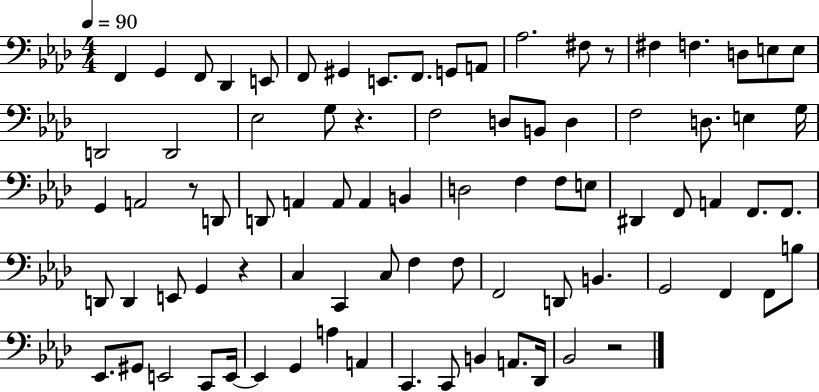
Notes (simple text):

F2/q G2/q F2/e Db2/q E2/e F2/e G#2/q E2/e. F2/e. G2/e A2/e Ab3/h. F#3/e R/e F#3/q F3/q. D3/e E3/e E3/e D2/h D2/h Eb3/h G3/e R/q. F3/h D3/e B2/e D3/q F3/h D3/e. E3/q G3/s G2/q A2/h R/e D2/e D2/e A2/q A2/e A2/q B2/q D3/h F3/q F3/e E3/e D#2/q F2/e A2/q F2/e. F2/e. D2/e D2/q E2/e G2/q R/q C3/q C2/q C3/e F3/q F3/e F2/h D2/e B2/q. G2/h F2/q F2/e B3/e Eb2/e. G#2/e E2/h C2/e E2/s E2/q G2/q A3/q A2/q C2/q. C2/e B2/q A2/e. Db2/s Bb2/h R/h